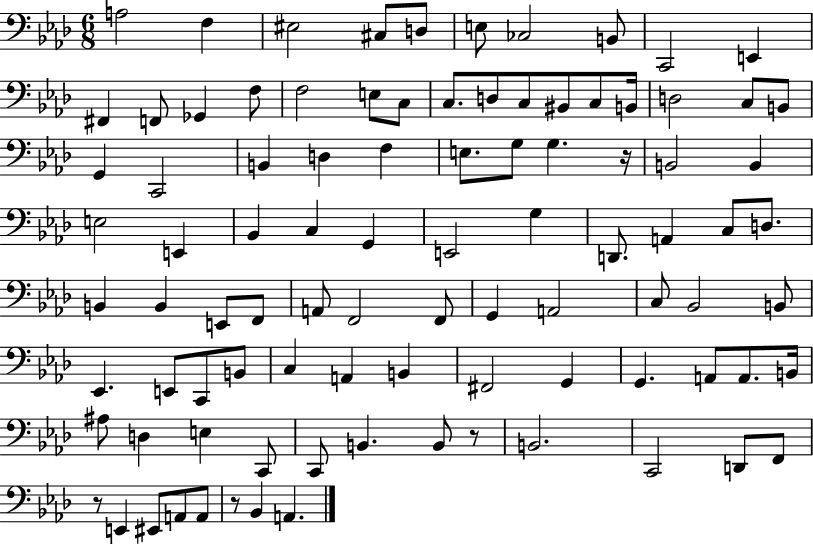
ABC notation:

X:1
T:
M:6/8
L:1/8
K:Ab clef=bass
=A,4 F,2 | ^E,4 ^C, =D, | =E, _C,4 =B,, | C,,4 =E,,2 |
^F,,2 =F,, _G,,2 =F, | F,4 =E, C, | C,3/2 =D, C, ^B,, C, =B,,/2 | =D,4 C, =B,, |
G,,2 C,,4 | =B,,2 =D,2 F,2 | =E,3/2 G, G,3 z/2 | =B,,4 =B,,2 |
=E,4 =E,,2 | B,,2 C,2 G,,2 | =E,,4 G,2 | =D,,3/2 =A,,2 C, =D,3/2 |
=B,,2 =B,,2 =E,, F,, | =A,, F,,4 F,, | G,,2 =A,,4 | C, B,,4 =B,, |
E,,3 =E,, C,, =B,, | C,2 =A,,2 =B,,2 | ^F,,4 G,,2 | G,,3 =A,, =A,,3/2 =B,,/2 |
^A, =D,2 =E,2 C,, | C,, =B,,3 =B,, z | =B,,6 | C,,4 =D,, F,, |
z =E,,2 ^E,, =A,, =A,, | z B,,2 =A,,3 |]